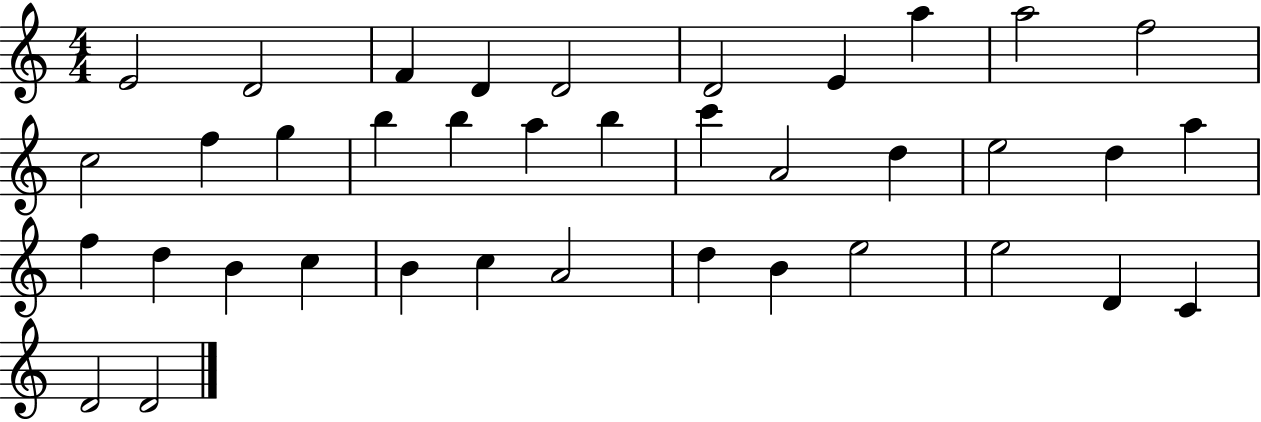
X:1
T:
M:4/4
L:1/8
K:C
E4 D4 | F2 D2 D4 | D4 E2 a2 | a4 f4 |
c4 f2 g2 | b2 b2 a2 b2 | c'2 A4 d2 | e4 d2 a2 |
f2 d2 B2 c2 | B2 c2 A4 | d2 B2 e4 | e4 D2 C2 |
D4 D4 |]